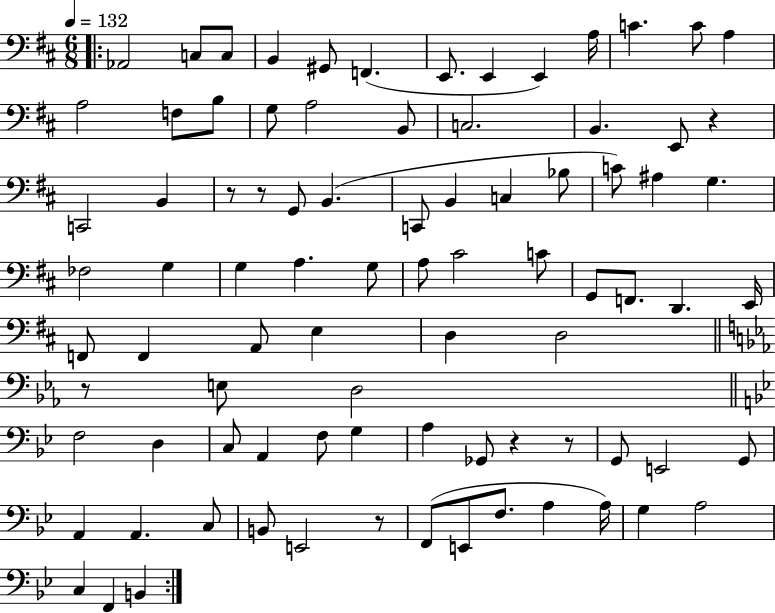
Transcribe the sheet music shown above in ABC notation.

X:1
T:
M:6/8
L:1/8
Q:1/4=132
K:D clef=bass
|: _A,,4 =C, =C, | B,,2 ^G,, (=F,,3 | E,,3/2 E,,2 E,,2) A,/2 | =C3 =C A,2 |
A,4 =F, B, | G, A,4 B,, | =C,6 | B,,3 E,, z2 |
=C,,4 B,,2 | z z G,, (B,,3 | =C,, B,,2 =C,2 _B, | =C) ^A,2 G,3 |
_F,4 G,2 | G,2 A,3 G, | A, C4 =C | G,, =F,,3/2 D,,3 E,,/2 |
=F,, =F,,2 A,, E,2 | D,2 D,4 ||
K:Eb clef=bass
z =E, D,4 ||
K:Bb clef=bass
F,4 D,2 | C, A,,2 F, G,2 | A,2 _G,, z2 z | G,, =E,,4 G,, |
A,,2 A,,3 C, | =B,, =E,,4 z | (F,, =E,, F,3/2 A,2 A,/2) | G,2 A,4 |
C,2 F,,2 =B,,2 :|